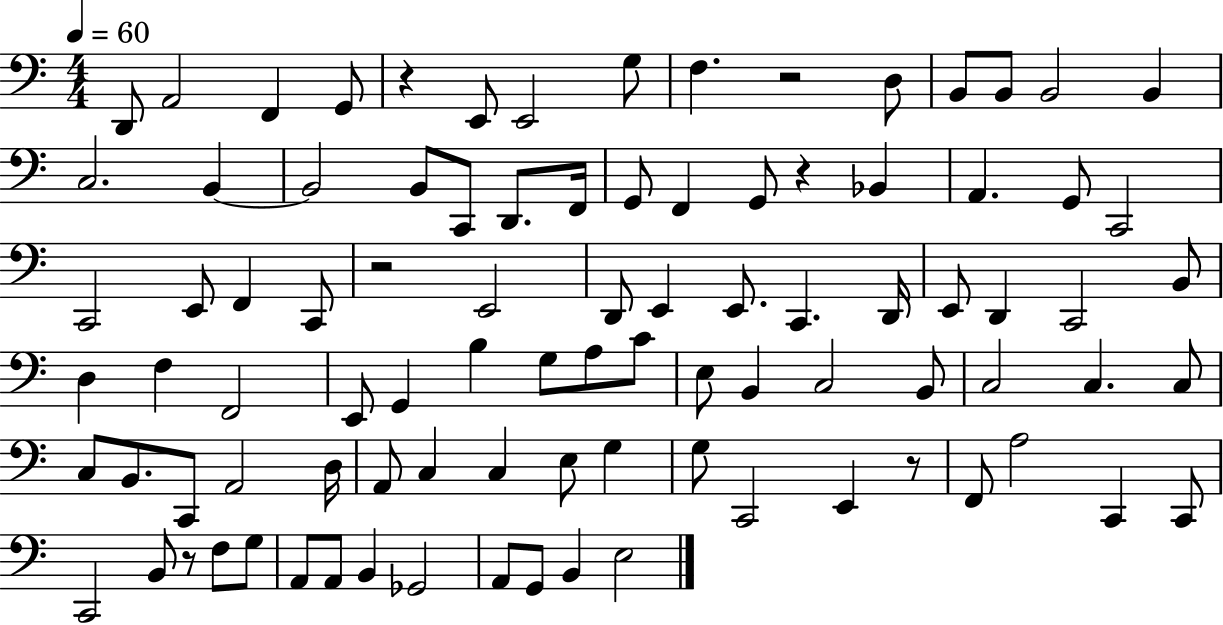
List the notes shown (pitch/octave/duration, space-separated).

D2/e A2/h F2/q G2/e R/q E2/e E2/h G3/e F3/q. R/h D3/e B2/e B2/e B2/h B2/q C3/h. B2/q B2/h B2/e C2/e D2/e. F2/s G2/e F2/q G2/e R/q Bb2/q A2/q. G2/e C2/h C2/h E2/e F2/q C2/e R/h E2/h D2/e E2/q E2/e. C2/q. D2/s E2/e D2/q C2/h B2/e D3/q F3/q F2/h E2/e G2/q B3/q G3/e A3/e C4/e E3/e B2/q C3/h B2/e C3/h C3/q. C3/e C3/e B2/e. C2/e A2/h D3/s A2/e C3/q C3/q E3/e G3/q G3/e C2/h E2/q R/e F2/e A3/h C2/q C2/e C2/h B2/e R/e F3/e G3/e A2/e A2/e B2/q Gb2/h A2/e G2/e B2/q E3/h